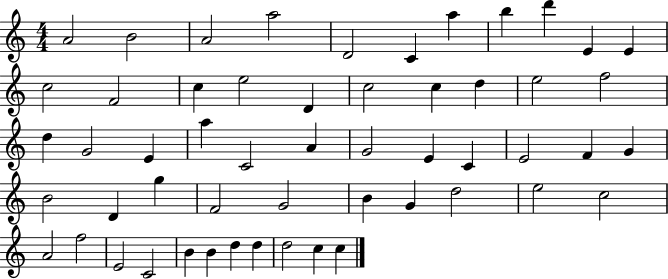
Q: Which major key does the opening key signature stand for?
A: C major